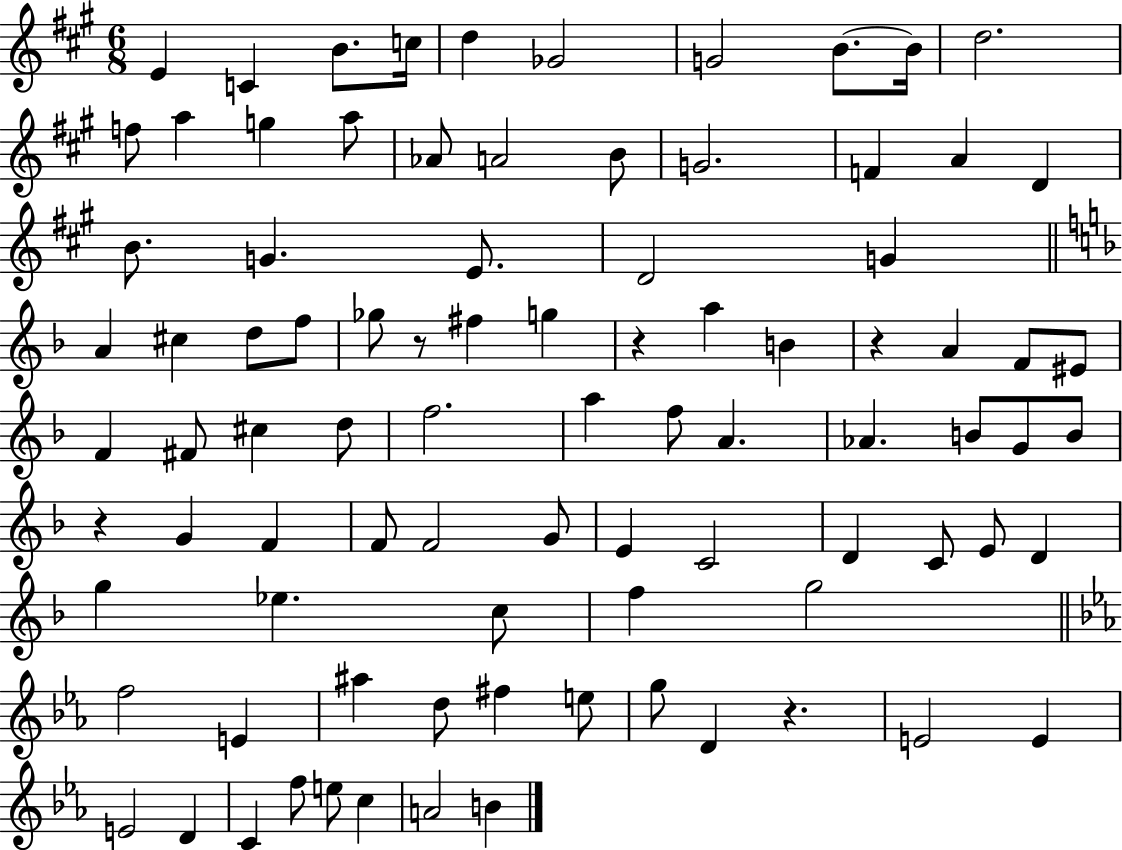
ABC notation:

X:1
T:
M:6/8
L:1/8
K:A
E2 =C2 B3/2 =c/2 | d2 _G4 | =G4 B3/2- B/2 | d6 |
=f a2 =g2 a | _A =A4 B | =G6 | =F2 A2 D2 |
B3/2 =G3 E3/2 | D4 =G2 ||
K:F
A2 ^c2 d f | _g z ^f2 =g2 | z2 a2 =B2 | z2 A2 F ^E |
F2 ^F ^c2 d | f6 | a2 f A3 | _A3 =B G =B |
z2 G2 F2 | F F4 G | E2 C4 | D2 C E D2 |
g2 _e3 c | f2 g4 ||
K:Eb
f4 =E2 | ^a2 d ^f2 =e | g D2 z3 | =E4 =E2 |
=E4 D2 | C2 f =e c2 | =A4 =B2 |]